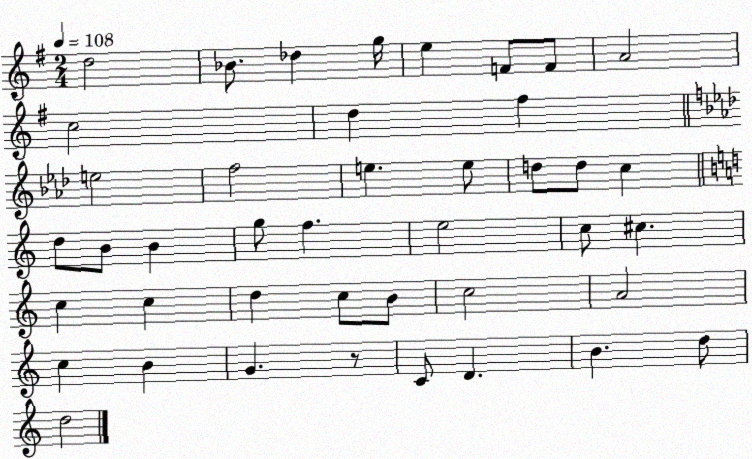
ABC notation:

X:1
T:
M:2/4
L:1/8
Q:1/4=108
K:G
d4 | _B3/2 _d2 g/2 | e2 =F =F | A4 |
c4 | d2 f2 ||
K:Ab
=e4 | f4 | =e3 =e | =d =d c2 ||
K:C
d B B2 | g f3 | e4 | c ^c3 |
c2 c2 | d2 c B | c4 | A4 |
c2 B2 | G3 z | C D3 | B3 d |
d4 |]